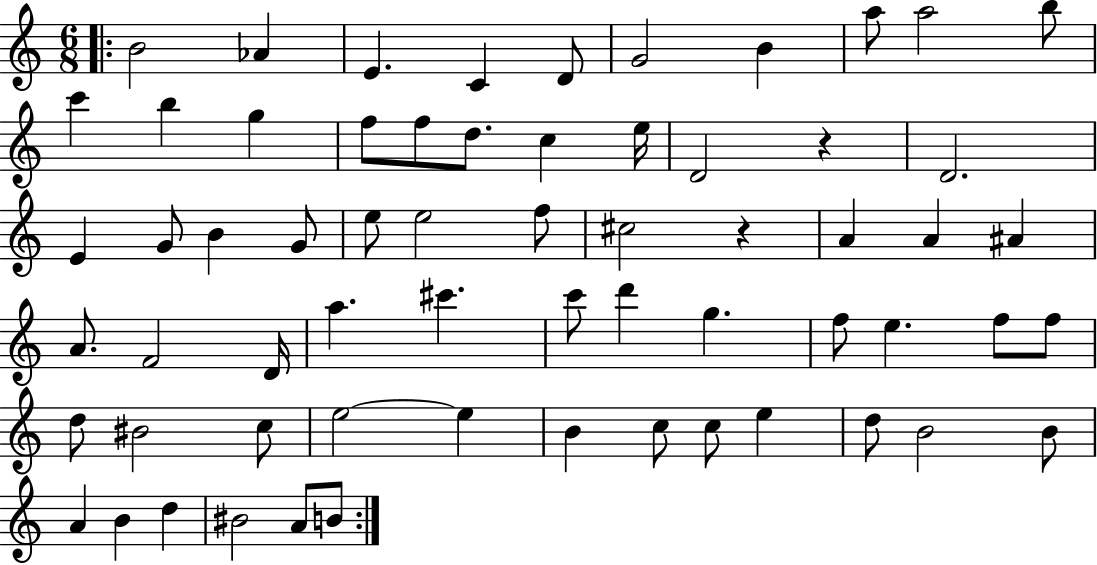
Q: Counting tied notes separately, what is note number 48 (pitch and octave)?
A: E5